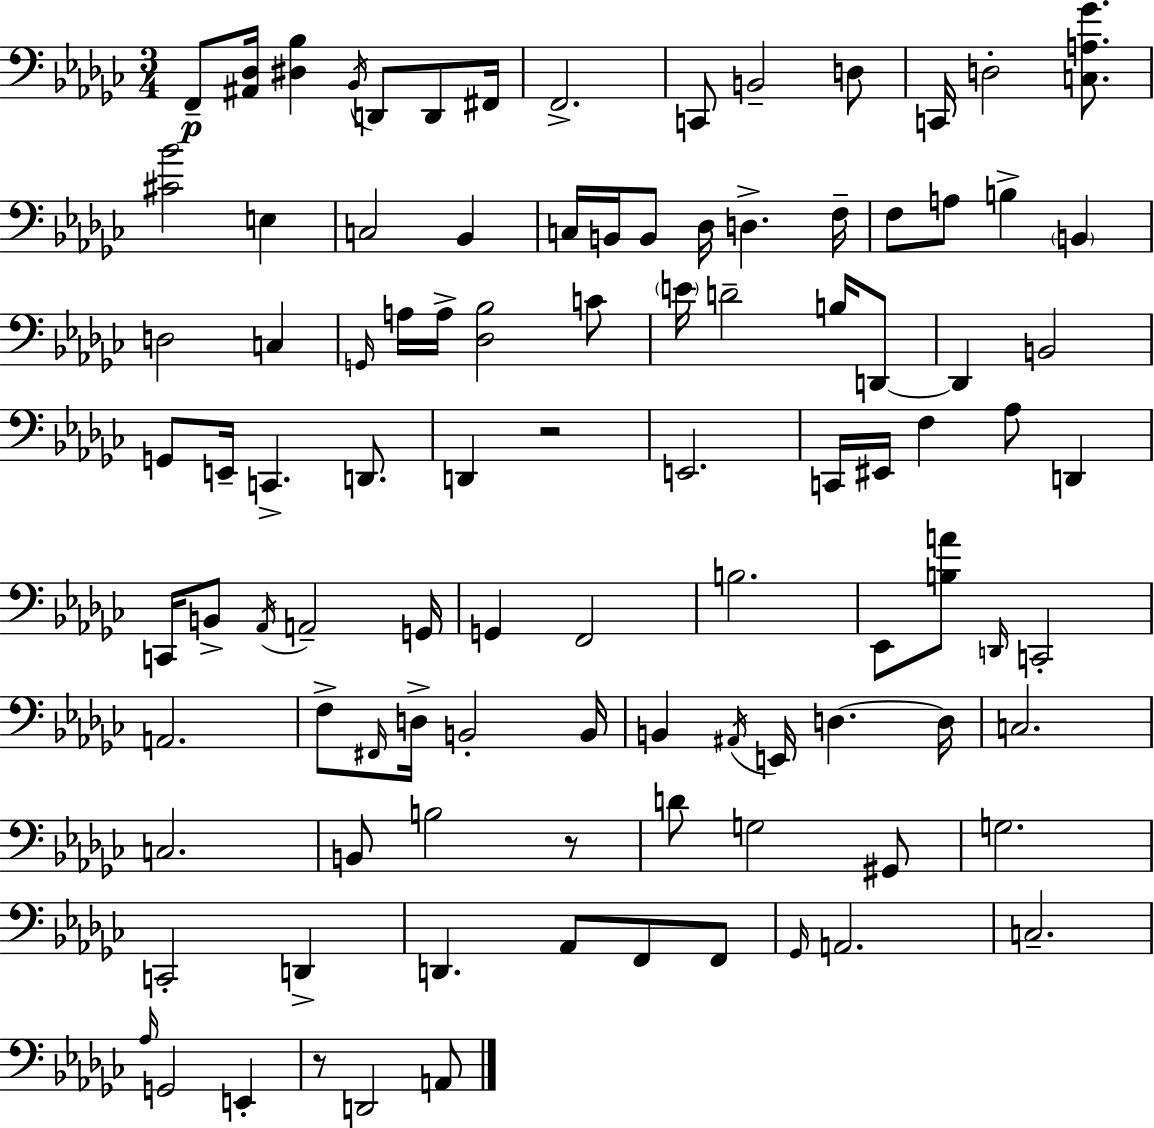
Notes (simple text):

F2/e [A#2,Db3]/s [D#3,Bb3]/q {Bb2/s} D2/e D2/e F#2/s F2/h. C2/e B2/h D3/e C2/s D3/h [C3,A3,Gb4]/e. [C#4,Bb4]/h E3/q C3/h Bb2/q C3/s B2/s B2/e Db3/s D3/q. F3/s F3/e A3/e B3/q B2/q D3/h C3/q {G2/s} A3/s A3/s [Db3,Bb3]/h C4/e E4/s D4/h B3/s D2/e D2/q B2/h G2/e E2/s C2/q. D2/e. D2/q R/h E2/h. C2/s E#2/s F3/q Ab3/e D2/q C2/s B2/e {Ab2/s} A2/h G2/s G2/q F2/h B3/h. Eb2/e [B3,A4]/e {D2/s} C2/h A2/h. F3/e {F#2/s} D3/s B2/h B2/s B2/q {A#2/s} E2/s D3/q. D3/s C3/h. C3/h. B2/e B3/h R/e D4/e G3/h G#2/e G3/h. C2/h D2/q D2/q. Ab2/e F2/e F2/e {Gb2/s} A2/h. C3/h. {Ab3/s} G2/h E2/q R/e D2/h A2/e